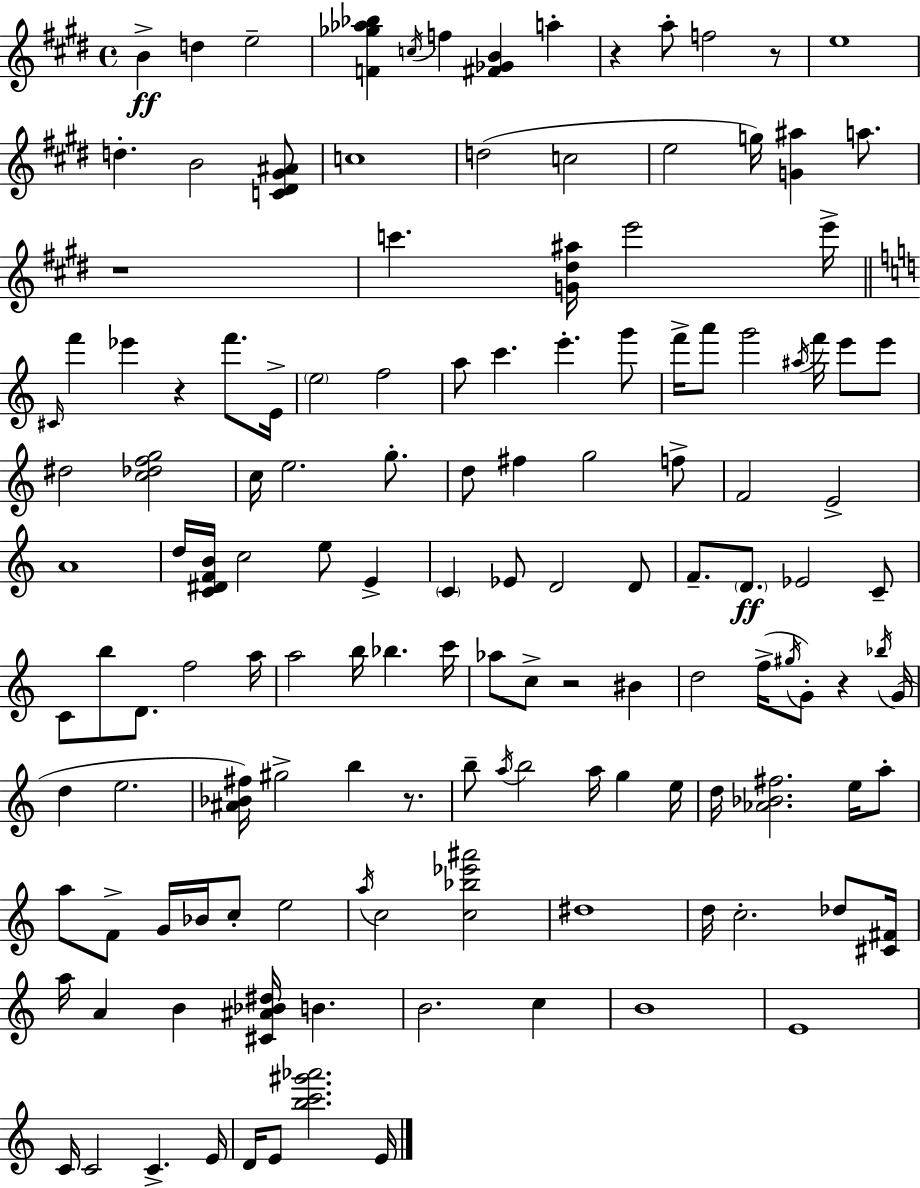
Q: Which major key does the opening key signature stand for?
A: E major